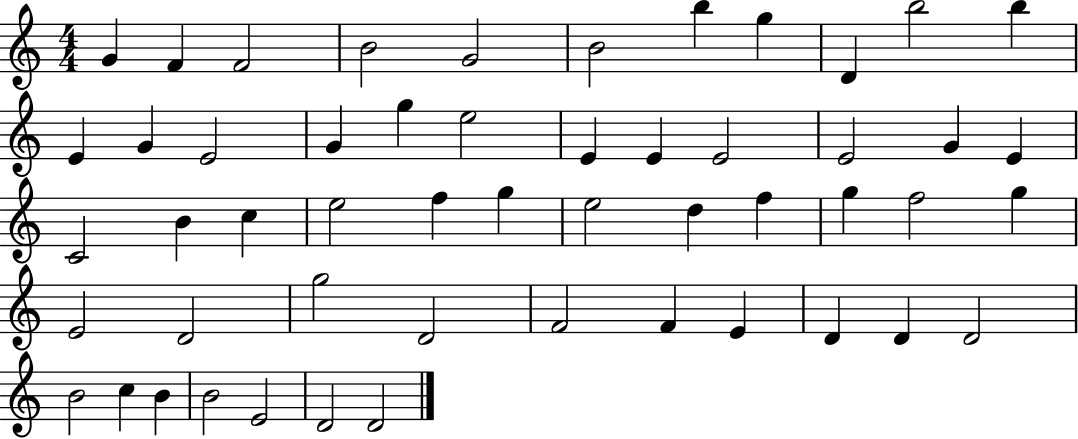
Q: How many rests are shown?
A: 0